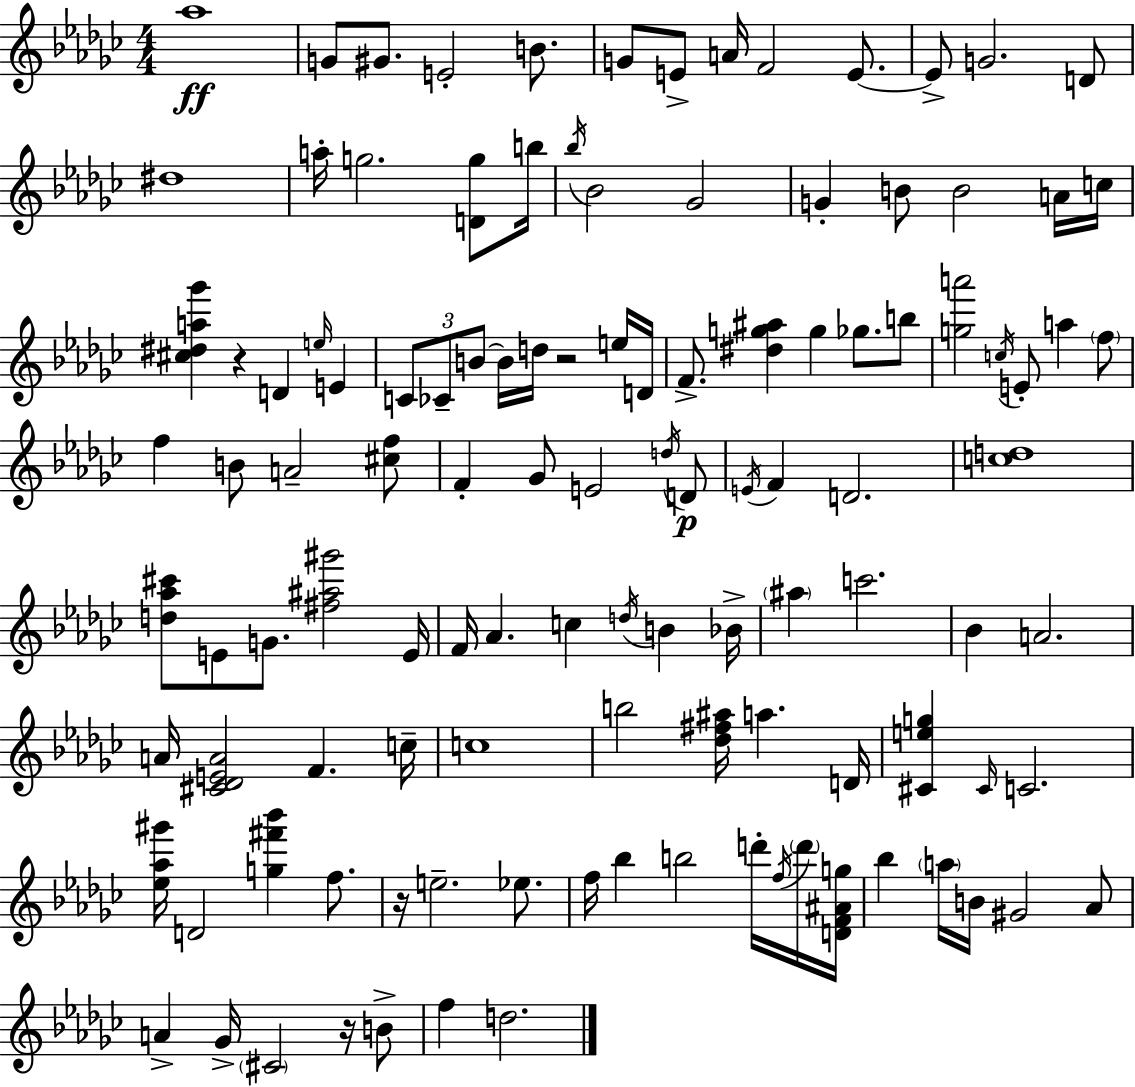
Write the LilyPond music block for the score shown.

{
  \clef treble
  \numericTimeSignature
  \time 4/4
  \key ees \minor
  aes''1\ff | g'8 gis'8. e'2-. b'8. | g'8 e'8-> a'16 f'2 e'8.~ | e'8-> g'2. d'8 | \break dis''1 | a''16-. g''2. <d' g''>8 b''16 | \acciaccatura { bes''16 } bes'2 ges'2 | g'4-. b'8 b'2 a'16 c''16 | \break <cis'' dis'' a'' ges'''>4 r4 d'4 \grace { e''16 } e'4 | \tuplet 3/2 { c'8 ces'8-- b'8~ } b'16 d''16 r2 e''16 d'16 | f'8.-> <dis'' g'' ais''>4 g''4 ges''8. b''8 | <g'' a'''>2 \acciaccatura { c''16 } e'8-. a''4 \parenthesize f''8 | \break f''4 b'8 a'2-- <cis'' f''>8 | f'4-. ges'8 e'2 \acciaccatura { d''16 } d'8\p | \acciaccatura { e'16 } f'4 d'2. | <c'' d''>1 | \break <d'' aes'' cis'''>8 e'8 g'8. <fis'' ais'' gis'''>2 e'16 | f'16 aes'4. c''4 \acciaccatura { d''16 } b'4 bes'16-> | \parenthesize ais''4 c'''2. | bes'4 a'2. | \break a'16 <cis' des' e' a'>2 f'4. c''16-- | c''1 | b''2 <des'' fis'' ais''>16 a''4. d'16 | <cis' e'' g''>4 \grace { cis'16 } c'2. | \break <ees'' aes'' gis'''>16 d'2 <g'' fis''' bes'''>4 f''8. | r16 e''2.-- ees''8. | f''16 bes''4 b''2 d'''16-. \acciaccatura { f''16 } \parenthesize d'''16 <d' f' ais' g''>16 | bes''4 \parenthesize a''16 b'16 gis'2 aes'8 | \break a'4-> ges'16-> \parenthesize cis'2 r16 b'8-> | f''4 d''2. | \bar "|."
}